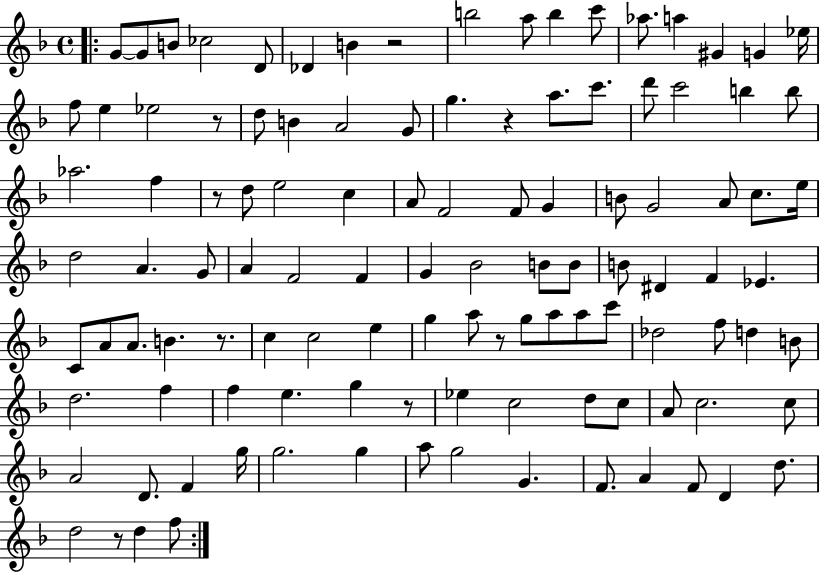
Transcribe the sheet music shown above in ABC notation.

X:1
T:
M:C
L:1/8
K:F
|: G- G =B _c4 D | _D2 =B2 z4 | =b4 a =b2 c' | _a3/2 =a2 ^G2 =G2 _e/2 |
f e2 _e4 z | d =B2 A4 G | g3 z2 a3/2 c'3/2 | d' c'4 =b2 =b |
_a6 f2 | z d e4 c2 | A F4 F G2 | =B G4 A c3/2 e/2 |
d4 A3 G | A2 F4 F2 | G2 B4 =B =B | =B ^D2 F2 _E3 |
C A A3/2 =B3 z3/2 | c2 c4 e2 | g2 a z g a a c' | _d4 f =d2 =B |
d6 f2 | f2 e3 g2 z | _e2 c4 d c | A c6 c |
A4 D3/2 F2 g/2 | g6 g2 | a g4 G3 | F3/2 A2 F D2 d3/2 |
d4 z d2 f :|